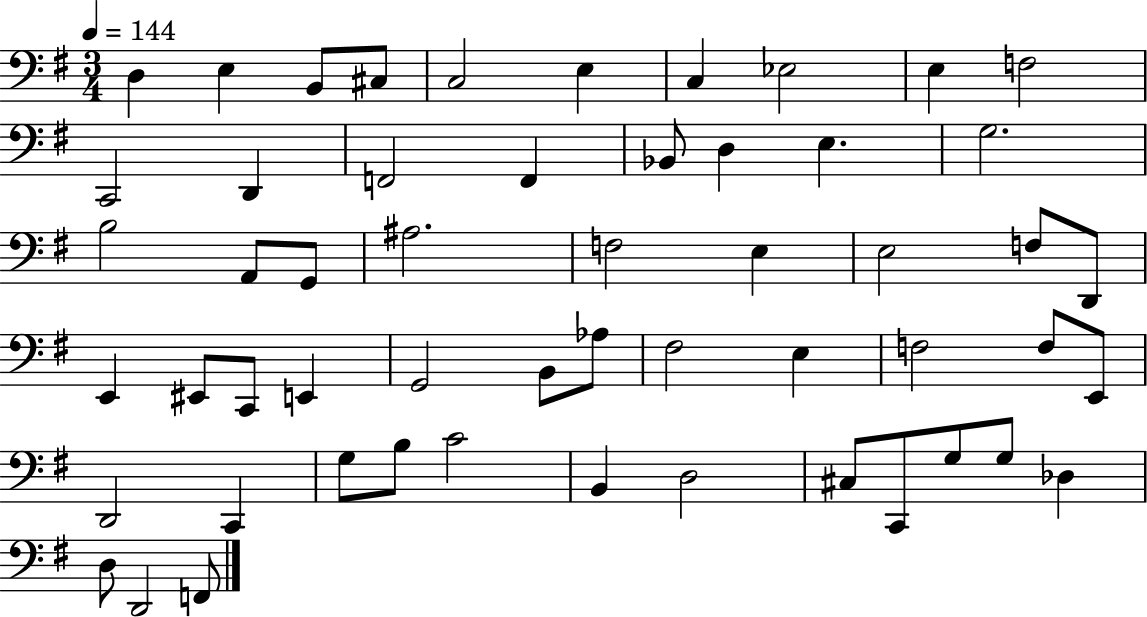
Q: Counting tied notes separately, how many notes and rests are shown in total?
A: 54